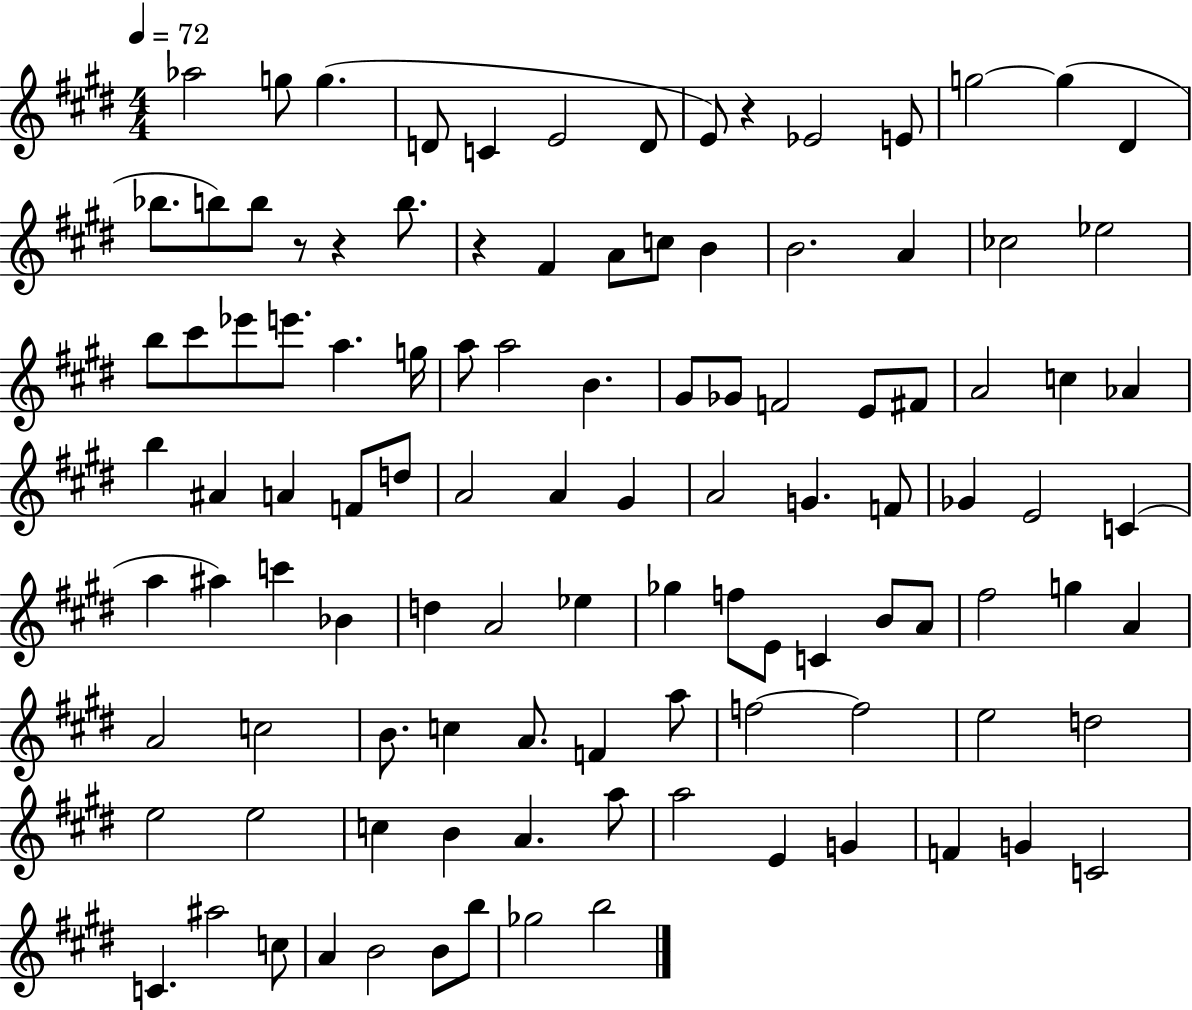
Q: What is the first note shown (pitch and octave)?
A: Ab5